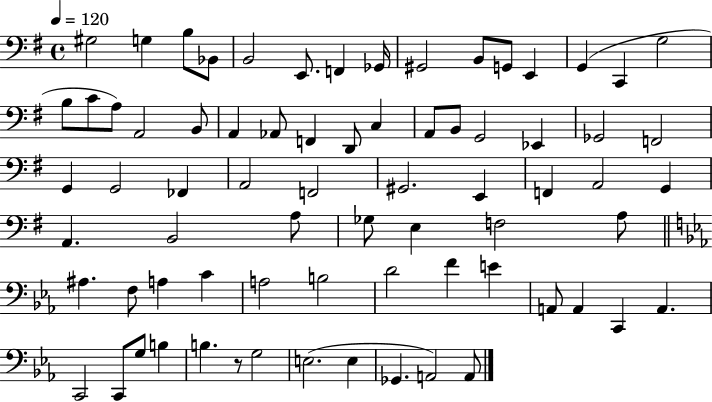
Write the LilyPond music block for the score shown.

{
  \clef bass
  \time 4/4
  \defaultTimeSignature
  \key g \major
  \tempo 4 = 120
  gis2 g4 b8 bes,8 | b,2 e,8. f,4 ges,16 | gis,2 b,8 g,8 e,4 | g,4( c,4 g2 | \break b8 c'8 a8) a,2 b,8 | a,4 aes,8 f,4 d,8 c4 | a,8 b,8 g,2 ees,4 | ges,2 f,2 | \break g,4 g,2 fes,4 | a,2 f,2 | gis,2. e,4 | f,4 a,2 g,4 | \break a,4. b,2 a8 | ges8 e4 f2 a8 | \bar "||" \break \key ees \major ais4. f8 a4 c'4 | a2 b2 | d'2 f'4 e'4 | a,8 a,4 c,4 a,4. | \break c,2 c,8 g8 b4 | b4. r8 g2 | e2.( e4 | ges,4. a,2) a,8 | \break \bar "|."
}